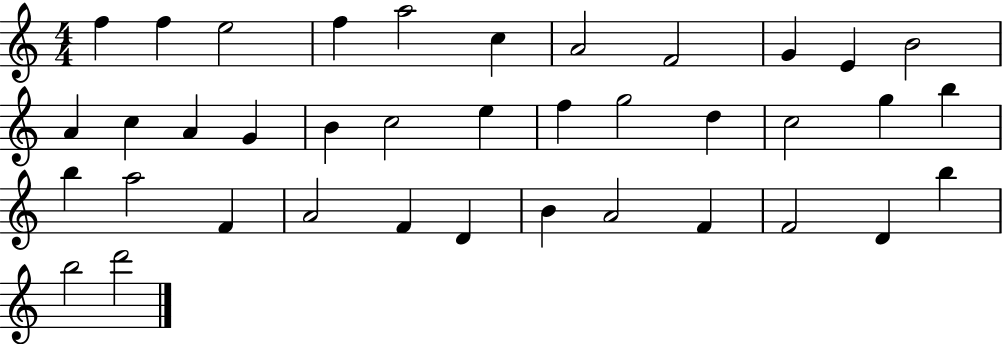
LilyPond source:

{
  \clef treble
  \numericTimeSignature
  \time 4/4
  \key c \major
  f''4 f''4 e''2 | f''4 a''2 c''4 | a'2 f'2 | g'4 e'4 b'2 | \break a'4 c''4 a'4 g'4 | b'4 c''2 e''4 | f''4 g''2 d''4 | c''2 g''4 b''4 | \break b''4 a''2 f'4 | a'2 f'4 d'4 | b'4 a'2 f'4 | f'2 d'4 b''4 | \break b''2 d'''2 | \bar "|."
}